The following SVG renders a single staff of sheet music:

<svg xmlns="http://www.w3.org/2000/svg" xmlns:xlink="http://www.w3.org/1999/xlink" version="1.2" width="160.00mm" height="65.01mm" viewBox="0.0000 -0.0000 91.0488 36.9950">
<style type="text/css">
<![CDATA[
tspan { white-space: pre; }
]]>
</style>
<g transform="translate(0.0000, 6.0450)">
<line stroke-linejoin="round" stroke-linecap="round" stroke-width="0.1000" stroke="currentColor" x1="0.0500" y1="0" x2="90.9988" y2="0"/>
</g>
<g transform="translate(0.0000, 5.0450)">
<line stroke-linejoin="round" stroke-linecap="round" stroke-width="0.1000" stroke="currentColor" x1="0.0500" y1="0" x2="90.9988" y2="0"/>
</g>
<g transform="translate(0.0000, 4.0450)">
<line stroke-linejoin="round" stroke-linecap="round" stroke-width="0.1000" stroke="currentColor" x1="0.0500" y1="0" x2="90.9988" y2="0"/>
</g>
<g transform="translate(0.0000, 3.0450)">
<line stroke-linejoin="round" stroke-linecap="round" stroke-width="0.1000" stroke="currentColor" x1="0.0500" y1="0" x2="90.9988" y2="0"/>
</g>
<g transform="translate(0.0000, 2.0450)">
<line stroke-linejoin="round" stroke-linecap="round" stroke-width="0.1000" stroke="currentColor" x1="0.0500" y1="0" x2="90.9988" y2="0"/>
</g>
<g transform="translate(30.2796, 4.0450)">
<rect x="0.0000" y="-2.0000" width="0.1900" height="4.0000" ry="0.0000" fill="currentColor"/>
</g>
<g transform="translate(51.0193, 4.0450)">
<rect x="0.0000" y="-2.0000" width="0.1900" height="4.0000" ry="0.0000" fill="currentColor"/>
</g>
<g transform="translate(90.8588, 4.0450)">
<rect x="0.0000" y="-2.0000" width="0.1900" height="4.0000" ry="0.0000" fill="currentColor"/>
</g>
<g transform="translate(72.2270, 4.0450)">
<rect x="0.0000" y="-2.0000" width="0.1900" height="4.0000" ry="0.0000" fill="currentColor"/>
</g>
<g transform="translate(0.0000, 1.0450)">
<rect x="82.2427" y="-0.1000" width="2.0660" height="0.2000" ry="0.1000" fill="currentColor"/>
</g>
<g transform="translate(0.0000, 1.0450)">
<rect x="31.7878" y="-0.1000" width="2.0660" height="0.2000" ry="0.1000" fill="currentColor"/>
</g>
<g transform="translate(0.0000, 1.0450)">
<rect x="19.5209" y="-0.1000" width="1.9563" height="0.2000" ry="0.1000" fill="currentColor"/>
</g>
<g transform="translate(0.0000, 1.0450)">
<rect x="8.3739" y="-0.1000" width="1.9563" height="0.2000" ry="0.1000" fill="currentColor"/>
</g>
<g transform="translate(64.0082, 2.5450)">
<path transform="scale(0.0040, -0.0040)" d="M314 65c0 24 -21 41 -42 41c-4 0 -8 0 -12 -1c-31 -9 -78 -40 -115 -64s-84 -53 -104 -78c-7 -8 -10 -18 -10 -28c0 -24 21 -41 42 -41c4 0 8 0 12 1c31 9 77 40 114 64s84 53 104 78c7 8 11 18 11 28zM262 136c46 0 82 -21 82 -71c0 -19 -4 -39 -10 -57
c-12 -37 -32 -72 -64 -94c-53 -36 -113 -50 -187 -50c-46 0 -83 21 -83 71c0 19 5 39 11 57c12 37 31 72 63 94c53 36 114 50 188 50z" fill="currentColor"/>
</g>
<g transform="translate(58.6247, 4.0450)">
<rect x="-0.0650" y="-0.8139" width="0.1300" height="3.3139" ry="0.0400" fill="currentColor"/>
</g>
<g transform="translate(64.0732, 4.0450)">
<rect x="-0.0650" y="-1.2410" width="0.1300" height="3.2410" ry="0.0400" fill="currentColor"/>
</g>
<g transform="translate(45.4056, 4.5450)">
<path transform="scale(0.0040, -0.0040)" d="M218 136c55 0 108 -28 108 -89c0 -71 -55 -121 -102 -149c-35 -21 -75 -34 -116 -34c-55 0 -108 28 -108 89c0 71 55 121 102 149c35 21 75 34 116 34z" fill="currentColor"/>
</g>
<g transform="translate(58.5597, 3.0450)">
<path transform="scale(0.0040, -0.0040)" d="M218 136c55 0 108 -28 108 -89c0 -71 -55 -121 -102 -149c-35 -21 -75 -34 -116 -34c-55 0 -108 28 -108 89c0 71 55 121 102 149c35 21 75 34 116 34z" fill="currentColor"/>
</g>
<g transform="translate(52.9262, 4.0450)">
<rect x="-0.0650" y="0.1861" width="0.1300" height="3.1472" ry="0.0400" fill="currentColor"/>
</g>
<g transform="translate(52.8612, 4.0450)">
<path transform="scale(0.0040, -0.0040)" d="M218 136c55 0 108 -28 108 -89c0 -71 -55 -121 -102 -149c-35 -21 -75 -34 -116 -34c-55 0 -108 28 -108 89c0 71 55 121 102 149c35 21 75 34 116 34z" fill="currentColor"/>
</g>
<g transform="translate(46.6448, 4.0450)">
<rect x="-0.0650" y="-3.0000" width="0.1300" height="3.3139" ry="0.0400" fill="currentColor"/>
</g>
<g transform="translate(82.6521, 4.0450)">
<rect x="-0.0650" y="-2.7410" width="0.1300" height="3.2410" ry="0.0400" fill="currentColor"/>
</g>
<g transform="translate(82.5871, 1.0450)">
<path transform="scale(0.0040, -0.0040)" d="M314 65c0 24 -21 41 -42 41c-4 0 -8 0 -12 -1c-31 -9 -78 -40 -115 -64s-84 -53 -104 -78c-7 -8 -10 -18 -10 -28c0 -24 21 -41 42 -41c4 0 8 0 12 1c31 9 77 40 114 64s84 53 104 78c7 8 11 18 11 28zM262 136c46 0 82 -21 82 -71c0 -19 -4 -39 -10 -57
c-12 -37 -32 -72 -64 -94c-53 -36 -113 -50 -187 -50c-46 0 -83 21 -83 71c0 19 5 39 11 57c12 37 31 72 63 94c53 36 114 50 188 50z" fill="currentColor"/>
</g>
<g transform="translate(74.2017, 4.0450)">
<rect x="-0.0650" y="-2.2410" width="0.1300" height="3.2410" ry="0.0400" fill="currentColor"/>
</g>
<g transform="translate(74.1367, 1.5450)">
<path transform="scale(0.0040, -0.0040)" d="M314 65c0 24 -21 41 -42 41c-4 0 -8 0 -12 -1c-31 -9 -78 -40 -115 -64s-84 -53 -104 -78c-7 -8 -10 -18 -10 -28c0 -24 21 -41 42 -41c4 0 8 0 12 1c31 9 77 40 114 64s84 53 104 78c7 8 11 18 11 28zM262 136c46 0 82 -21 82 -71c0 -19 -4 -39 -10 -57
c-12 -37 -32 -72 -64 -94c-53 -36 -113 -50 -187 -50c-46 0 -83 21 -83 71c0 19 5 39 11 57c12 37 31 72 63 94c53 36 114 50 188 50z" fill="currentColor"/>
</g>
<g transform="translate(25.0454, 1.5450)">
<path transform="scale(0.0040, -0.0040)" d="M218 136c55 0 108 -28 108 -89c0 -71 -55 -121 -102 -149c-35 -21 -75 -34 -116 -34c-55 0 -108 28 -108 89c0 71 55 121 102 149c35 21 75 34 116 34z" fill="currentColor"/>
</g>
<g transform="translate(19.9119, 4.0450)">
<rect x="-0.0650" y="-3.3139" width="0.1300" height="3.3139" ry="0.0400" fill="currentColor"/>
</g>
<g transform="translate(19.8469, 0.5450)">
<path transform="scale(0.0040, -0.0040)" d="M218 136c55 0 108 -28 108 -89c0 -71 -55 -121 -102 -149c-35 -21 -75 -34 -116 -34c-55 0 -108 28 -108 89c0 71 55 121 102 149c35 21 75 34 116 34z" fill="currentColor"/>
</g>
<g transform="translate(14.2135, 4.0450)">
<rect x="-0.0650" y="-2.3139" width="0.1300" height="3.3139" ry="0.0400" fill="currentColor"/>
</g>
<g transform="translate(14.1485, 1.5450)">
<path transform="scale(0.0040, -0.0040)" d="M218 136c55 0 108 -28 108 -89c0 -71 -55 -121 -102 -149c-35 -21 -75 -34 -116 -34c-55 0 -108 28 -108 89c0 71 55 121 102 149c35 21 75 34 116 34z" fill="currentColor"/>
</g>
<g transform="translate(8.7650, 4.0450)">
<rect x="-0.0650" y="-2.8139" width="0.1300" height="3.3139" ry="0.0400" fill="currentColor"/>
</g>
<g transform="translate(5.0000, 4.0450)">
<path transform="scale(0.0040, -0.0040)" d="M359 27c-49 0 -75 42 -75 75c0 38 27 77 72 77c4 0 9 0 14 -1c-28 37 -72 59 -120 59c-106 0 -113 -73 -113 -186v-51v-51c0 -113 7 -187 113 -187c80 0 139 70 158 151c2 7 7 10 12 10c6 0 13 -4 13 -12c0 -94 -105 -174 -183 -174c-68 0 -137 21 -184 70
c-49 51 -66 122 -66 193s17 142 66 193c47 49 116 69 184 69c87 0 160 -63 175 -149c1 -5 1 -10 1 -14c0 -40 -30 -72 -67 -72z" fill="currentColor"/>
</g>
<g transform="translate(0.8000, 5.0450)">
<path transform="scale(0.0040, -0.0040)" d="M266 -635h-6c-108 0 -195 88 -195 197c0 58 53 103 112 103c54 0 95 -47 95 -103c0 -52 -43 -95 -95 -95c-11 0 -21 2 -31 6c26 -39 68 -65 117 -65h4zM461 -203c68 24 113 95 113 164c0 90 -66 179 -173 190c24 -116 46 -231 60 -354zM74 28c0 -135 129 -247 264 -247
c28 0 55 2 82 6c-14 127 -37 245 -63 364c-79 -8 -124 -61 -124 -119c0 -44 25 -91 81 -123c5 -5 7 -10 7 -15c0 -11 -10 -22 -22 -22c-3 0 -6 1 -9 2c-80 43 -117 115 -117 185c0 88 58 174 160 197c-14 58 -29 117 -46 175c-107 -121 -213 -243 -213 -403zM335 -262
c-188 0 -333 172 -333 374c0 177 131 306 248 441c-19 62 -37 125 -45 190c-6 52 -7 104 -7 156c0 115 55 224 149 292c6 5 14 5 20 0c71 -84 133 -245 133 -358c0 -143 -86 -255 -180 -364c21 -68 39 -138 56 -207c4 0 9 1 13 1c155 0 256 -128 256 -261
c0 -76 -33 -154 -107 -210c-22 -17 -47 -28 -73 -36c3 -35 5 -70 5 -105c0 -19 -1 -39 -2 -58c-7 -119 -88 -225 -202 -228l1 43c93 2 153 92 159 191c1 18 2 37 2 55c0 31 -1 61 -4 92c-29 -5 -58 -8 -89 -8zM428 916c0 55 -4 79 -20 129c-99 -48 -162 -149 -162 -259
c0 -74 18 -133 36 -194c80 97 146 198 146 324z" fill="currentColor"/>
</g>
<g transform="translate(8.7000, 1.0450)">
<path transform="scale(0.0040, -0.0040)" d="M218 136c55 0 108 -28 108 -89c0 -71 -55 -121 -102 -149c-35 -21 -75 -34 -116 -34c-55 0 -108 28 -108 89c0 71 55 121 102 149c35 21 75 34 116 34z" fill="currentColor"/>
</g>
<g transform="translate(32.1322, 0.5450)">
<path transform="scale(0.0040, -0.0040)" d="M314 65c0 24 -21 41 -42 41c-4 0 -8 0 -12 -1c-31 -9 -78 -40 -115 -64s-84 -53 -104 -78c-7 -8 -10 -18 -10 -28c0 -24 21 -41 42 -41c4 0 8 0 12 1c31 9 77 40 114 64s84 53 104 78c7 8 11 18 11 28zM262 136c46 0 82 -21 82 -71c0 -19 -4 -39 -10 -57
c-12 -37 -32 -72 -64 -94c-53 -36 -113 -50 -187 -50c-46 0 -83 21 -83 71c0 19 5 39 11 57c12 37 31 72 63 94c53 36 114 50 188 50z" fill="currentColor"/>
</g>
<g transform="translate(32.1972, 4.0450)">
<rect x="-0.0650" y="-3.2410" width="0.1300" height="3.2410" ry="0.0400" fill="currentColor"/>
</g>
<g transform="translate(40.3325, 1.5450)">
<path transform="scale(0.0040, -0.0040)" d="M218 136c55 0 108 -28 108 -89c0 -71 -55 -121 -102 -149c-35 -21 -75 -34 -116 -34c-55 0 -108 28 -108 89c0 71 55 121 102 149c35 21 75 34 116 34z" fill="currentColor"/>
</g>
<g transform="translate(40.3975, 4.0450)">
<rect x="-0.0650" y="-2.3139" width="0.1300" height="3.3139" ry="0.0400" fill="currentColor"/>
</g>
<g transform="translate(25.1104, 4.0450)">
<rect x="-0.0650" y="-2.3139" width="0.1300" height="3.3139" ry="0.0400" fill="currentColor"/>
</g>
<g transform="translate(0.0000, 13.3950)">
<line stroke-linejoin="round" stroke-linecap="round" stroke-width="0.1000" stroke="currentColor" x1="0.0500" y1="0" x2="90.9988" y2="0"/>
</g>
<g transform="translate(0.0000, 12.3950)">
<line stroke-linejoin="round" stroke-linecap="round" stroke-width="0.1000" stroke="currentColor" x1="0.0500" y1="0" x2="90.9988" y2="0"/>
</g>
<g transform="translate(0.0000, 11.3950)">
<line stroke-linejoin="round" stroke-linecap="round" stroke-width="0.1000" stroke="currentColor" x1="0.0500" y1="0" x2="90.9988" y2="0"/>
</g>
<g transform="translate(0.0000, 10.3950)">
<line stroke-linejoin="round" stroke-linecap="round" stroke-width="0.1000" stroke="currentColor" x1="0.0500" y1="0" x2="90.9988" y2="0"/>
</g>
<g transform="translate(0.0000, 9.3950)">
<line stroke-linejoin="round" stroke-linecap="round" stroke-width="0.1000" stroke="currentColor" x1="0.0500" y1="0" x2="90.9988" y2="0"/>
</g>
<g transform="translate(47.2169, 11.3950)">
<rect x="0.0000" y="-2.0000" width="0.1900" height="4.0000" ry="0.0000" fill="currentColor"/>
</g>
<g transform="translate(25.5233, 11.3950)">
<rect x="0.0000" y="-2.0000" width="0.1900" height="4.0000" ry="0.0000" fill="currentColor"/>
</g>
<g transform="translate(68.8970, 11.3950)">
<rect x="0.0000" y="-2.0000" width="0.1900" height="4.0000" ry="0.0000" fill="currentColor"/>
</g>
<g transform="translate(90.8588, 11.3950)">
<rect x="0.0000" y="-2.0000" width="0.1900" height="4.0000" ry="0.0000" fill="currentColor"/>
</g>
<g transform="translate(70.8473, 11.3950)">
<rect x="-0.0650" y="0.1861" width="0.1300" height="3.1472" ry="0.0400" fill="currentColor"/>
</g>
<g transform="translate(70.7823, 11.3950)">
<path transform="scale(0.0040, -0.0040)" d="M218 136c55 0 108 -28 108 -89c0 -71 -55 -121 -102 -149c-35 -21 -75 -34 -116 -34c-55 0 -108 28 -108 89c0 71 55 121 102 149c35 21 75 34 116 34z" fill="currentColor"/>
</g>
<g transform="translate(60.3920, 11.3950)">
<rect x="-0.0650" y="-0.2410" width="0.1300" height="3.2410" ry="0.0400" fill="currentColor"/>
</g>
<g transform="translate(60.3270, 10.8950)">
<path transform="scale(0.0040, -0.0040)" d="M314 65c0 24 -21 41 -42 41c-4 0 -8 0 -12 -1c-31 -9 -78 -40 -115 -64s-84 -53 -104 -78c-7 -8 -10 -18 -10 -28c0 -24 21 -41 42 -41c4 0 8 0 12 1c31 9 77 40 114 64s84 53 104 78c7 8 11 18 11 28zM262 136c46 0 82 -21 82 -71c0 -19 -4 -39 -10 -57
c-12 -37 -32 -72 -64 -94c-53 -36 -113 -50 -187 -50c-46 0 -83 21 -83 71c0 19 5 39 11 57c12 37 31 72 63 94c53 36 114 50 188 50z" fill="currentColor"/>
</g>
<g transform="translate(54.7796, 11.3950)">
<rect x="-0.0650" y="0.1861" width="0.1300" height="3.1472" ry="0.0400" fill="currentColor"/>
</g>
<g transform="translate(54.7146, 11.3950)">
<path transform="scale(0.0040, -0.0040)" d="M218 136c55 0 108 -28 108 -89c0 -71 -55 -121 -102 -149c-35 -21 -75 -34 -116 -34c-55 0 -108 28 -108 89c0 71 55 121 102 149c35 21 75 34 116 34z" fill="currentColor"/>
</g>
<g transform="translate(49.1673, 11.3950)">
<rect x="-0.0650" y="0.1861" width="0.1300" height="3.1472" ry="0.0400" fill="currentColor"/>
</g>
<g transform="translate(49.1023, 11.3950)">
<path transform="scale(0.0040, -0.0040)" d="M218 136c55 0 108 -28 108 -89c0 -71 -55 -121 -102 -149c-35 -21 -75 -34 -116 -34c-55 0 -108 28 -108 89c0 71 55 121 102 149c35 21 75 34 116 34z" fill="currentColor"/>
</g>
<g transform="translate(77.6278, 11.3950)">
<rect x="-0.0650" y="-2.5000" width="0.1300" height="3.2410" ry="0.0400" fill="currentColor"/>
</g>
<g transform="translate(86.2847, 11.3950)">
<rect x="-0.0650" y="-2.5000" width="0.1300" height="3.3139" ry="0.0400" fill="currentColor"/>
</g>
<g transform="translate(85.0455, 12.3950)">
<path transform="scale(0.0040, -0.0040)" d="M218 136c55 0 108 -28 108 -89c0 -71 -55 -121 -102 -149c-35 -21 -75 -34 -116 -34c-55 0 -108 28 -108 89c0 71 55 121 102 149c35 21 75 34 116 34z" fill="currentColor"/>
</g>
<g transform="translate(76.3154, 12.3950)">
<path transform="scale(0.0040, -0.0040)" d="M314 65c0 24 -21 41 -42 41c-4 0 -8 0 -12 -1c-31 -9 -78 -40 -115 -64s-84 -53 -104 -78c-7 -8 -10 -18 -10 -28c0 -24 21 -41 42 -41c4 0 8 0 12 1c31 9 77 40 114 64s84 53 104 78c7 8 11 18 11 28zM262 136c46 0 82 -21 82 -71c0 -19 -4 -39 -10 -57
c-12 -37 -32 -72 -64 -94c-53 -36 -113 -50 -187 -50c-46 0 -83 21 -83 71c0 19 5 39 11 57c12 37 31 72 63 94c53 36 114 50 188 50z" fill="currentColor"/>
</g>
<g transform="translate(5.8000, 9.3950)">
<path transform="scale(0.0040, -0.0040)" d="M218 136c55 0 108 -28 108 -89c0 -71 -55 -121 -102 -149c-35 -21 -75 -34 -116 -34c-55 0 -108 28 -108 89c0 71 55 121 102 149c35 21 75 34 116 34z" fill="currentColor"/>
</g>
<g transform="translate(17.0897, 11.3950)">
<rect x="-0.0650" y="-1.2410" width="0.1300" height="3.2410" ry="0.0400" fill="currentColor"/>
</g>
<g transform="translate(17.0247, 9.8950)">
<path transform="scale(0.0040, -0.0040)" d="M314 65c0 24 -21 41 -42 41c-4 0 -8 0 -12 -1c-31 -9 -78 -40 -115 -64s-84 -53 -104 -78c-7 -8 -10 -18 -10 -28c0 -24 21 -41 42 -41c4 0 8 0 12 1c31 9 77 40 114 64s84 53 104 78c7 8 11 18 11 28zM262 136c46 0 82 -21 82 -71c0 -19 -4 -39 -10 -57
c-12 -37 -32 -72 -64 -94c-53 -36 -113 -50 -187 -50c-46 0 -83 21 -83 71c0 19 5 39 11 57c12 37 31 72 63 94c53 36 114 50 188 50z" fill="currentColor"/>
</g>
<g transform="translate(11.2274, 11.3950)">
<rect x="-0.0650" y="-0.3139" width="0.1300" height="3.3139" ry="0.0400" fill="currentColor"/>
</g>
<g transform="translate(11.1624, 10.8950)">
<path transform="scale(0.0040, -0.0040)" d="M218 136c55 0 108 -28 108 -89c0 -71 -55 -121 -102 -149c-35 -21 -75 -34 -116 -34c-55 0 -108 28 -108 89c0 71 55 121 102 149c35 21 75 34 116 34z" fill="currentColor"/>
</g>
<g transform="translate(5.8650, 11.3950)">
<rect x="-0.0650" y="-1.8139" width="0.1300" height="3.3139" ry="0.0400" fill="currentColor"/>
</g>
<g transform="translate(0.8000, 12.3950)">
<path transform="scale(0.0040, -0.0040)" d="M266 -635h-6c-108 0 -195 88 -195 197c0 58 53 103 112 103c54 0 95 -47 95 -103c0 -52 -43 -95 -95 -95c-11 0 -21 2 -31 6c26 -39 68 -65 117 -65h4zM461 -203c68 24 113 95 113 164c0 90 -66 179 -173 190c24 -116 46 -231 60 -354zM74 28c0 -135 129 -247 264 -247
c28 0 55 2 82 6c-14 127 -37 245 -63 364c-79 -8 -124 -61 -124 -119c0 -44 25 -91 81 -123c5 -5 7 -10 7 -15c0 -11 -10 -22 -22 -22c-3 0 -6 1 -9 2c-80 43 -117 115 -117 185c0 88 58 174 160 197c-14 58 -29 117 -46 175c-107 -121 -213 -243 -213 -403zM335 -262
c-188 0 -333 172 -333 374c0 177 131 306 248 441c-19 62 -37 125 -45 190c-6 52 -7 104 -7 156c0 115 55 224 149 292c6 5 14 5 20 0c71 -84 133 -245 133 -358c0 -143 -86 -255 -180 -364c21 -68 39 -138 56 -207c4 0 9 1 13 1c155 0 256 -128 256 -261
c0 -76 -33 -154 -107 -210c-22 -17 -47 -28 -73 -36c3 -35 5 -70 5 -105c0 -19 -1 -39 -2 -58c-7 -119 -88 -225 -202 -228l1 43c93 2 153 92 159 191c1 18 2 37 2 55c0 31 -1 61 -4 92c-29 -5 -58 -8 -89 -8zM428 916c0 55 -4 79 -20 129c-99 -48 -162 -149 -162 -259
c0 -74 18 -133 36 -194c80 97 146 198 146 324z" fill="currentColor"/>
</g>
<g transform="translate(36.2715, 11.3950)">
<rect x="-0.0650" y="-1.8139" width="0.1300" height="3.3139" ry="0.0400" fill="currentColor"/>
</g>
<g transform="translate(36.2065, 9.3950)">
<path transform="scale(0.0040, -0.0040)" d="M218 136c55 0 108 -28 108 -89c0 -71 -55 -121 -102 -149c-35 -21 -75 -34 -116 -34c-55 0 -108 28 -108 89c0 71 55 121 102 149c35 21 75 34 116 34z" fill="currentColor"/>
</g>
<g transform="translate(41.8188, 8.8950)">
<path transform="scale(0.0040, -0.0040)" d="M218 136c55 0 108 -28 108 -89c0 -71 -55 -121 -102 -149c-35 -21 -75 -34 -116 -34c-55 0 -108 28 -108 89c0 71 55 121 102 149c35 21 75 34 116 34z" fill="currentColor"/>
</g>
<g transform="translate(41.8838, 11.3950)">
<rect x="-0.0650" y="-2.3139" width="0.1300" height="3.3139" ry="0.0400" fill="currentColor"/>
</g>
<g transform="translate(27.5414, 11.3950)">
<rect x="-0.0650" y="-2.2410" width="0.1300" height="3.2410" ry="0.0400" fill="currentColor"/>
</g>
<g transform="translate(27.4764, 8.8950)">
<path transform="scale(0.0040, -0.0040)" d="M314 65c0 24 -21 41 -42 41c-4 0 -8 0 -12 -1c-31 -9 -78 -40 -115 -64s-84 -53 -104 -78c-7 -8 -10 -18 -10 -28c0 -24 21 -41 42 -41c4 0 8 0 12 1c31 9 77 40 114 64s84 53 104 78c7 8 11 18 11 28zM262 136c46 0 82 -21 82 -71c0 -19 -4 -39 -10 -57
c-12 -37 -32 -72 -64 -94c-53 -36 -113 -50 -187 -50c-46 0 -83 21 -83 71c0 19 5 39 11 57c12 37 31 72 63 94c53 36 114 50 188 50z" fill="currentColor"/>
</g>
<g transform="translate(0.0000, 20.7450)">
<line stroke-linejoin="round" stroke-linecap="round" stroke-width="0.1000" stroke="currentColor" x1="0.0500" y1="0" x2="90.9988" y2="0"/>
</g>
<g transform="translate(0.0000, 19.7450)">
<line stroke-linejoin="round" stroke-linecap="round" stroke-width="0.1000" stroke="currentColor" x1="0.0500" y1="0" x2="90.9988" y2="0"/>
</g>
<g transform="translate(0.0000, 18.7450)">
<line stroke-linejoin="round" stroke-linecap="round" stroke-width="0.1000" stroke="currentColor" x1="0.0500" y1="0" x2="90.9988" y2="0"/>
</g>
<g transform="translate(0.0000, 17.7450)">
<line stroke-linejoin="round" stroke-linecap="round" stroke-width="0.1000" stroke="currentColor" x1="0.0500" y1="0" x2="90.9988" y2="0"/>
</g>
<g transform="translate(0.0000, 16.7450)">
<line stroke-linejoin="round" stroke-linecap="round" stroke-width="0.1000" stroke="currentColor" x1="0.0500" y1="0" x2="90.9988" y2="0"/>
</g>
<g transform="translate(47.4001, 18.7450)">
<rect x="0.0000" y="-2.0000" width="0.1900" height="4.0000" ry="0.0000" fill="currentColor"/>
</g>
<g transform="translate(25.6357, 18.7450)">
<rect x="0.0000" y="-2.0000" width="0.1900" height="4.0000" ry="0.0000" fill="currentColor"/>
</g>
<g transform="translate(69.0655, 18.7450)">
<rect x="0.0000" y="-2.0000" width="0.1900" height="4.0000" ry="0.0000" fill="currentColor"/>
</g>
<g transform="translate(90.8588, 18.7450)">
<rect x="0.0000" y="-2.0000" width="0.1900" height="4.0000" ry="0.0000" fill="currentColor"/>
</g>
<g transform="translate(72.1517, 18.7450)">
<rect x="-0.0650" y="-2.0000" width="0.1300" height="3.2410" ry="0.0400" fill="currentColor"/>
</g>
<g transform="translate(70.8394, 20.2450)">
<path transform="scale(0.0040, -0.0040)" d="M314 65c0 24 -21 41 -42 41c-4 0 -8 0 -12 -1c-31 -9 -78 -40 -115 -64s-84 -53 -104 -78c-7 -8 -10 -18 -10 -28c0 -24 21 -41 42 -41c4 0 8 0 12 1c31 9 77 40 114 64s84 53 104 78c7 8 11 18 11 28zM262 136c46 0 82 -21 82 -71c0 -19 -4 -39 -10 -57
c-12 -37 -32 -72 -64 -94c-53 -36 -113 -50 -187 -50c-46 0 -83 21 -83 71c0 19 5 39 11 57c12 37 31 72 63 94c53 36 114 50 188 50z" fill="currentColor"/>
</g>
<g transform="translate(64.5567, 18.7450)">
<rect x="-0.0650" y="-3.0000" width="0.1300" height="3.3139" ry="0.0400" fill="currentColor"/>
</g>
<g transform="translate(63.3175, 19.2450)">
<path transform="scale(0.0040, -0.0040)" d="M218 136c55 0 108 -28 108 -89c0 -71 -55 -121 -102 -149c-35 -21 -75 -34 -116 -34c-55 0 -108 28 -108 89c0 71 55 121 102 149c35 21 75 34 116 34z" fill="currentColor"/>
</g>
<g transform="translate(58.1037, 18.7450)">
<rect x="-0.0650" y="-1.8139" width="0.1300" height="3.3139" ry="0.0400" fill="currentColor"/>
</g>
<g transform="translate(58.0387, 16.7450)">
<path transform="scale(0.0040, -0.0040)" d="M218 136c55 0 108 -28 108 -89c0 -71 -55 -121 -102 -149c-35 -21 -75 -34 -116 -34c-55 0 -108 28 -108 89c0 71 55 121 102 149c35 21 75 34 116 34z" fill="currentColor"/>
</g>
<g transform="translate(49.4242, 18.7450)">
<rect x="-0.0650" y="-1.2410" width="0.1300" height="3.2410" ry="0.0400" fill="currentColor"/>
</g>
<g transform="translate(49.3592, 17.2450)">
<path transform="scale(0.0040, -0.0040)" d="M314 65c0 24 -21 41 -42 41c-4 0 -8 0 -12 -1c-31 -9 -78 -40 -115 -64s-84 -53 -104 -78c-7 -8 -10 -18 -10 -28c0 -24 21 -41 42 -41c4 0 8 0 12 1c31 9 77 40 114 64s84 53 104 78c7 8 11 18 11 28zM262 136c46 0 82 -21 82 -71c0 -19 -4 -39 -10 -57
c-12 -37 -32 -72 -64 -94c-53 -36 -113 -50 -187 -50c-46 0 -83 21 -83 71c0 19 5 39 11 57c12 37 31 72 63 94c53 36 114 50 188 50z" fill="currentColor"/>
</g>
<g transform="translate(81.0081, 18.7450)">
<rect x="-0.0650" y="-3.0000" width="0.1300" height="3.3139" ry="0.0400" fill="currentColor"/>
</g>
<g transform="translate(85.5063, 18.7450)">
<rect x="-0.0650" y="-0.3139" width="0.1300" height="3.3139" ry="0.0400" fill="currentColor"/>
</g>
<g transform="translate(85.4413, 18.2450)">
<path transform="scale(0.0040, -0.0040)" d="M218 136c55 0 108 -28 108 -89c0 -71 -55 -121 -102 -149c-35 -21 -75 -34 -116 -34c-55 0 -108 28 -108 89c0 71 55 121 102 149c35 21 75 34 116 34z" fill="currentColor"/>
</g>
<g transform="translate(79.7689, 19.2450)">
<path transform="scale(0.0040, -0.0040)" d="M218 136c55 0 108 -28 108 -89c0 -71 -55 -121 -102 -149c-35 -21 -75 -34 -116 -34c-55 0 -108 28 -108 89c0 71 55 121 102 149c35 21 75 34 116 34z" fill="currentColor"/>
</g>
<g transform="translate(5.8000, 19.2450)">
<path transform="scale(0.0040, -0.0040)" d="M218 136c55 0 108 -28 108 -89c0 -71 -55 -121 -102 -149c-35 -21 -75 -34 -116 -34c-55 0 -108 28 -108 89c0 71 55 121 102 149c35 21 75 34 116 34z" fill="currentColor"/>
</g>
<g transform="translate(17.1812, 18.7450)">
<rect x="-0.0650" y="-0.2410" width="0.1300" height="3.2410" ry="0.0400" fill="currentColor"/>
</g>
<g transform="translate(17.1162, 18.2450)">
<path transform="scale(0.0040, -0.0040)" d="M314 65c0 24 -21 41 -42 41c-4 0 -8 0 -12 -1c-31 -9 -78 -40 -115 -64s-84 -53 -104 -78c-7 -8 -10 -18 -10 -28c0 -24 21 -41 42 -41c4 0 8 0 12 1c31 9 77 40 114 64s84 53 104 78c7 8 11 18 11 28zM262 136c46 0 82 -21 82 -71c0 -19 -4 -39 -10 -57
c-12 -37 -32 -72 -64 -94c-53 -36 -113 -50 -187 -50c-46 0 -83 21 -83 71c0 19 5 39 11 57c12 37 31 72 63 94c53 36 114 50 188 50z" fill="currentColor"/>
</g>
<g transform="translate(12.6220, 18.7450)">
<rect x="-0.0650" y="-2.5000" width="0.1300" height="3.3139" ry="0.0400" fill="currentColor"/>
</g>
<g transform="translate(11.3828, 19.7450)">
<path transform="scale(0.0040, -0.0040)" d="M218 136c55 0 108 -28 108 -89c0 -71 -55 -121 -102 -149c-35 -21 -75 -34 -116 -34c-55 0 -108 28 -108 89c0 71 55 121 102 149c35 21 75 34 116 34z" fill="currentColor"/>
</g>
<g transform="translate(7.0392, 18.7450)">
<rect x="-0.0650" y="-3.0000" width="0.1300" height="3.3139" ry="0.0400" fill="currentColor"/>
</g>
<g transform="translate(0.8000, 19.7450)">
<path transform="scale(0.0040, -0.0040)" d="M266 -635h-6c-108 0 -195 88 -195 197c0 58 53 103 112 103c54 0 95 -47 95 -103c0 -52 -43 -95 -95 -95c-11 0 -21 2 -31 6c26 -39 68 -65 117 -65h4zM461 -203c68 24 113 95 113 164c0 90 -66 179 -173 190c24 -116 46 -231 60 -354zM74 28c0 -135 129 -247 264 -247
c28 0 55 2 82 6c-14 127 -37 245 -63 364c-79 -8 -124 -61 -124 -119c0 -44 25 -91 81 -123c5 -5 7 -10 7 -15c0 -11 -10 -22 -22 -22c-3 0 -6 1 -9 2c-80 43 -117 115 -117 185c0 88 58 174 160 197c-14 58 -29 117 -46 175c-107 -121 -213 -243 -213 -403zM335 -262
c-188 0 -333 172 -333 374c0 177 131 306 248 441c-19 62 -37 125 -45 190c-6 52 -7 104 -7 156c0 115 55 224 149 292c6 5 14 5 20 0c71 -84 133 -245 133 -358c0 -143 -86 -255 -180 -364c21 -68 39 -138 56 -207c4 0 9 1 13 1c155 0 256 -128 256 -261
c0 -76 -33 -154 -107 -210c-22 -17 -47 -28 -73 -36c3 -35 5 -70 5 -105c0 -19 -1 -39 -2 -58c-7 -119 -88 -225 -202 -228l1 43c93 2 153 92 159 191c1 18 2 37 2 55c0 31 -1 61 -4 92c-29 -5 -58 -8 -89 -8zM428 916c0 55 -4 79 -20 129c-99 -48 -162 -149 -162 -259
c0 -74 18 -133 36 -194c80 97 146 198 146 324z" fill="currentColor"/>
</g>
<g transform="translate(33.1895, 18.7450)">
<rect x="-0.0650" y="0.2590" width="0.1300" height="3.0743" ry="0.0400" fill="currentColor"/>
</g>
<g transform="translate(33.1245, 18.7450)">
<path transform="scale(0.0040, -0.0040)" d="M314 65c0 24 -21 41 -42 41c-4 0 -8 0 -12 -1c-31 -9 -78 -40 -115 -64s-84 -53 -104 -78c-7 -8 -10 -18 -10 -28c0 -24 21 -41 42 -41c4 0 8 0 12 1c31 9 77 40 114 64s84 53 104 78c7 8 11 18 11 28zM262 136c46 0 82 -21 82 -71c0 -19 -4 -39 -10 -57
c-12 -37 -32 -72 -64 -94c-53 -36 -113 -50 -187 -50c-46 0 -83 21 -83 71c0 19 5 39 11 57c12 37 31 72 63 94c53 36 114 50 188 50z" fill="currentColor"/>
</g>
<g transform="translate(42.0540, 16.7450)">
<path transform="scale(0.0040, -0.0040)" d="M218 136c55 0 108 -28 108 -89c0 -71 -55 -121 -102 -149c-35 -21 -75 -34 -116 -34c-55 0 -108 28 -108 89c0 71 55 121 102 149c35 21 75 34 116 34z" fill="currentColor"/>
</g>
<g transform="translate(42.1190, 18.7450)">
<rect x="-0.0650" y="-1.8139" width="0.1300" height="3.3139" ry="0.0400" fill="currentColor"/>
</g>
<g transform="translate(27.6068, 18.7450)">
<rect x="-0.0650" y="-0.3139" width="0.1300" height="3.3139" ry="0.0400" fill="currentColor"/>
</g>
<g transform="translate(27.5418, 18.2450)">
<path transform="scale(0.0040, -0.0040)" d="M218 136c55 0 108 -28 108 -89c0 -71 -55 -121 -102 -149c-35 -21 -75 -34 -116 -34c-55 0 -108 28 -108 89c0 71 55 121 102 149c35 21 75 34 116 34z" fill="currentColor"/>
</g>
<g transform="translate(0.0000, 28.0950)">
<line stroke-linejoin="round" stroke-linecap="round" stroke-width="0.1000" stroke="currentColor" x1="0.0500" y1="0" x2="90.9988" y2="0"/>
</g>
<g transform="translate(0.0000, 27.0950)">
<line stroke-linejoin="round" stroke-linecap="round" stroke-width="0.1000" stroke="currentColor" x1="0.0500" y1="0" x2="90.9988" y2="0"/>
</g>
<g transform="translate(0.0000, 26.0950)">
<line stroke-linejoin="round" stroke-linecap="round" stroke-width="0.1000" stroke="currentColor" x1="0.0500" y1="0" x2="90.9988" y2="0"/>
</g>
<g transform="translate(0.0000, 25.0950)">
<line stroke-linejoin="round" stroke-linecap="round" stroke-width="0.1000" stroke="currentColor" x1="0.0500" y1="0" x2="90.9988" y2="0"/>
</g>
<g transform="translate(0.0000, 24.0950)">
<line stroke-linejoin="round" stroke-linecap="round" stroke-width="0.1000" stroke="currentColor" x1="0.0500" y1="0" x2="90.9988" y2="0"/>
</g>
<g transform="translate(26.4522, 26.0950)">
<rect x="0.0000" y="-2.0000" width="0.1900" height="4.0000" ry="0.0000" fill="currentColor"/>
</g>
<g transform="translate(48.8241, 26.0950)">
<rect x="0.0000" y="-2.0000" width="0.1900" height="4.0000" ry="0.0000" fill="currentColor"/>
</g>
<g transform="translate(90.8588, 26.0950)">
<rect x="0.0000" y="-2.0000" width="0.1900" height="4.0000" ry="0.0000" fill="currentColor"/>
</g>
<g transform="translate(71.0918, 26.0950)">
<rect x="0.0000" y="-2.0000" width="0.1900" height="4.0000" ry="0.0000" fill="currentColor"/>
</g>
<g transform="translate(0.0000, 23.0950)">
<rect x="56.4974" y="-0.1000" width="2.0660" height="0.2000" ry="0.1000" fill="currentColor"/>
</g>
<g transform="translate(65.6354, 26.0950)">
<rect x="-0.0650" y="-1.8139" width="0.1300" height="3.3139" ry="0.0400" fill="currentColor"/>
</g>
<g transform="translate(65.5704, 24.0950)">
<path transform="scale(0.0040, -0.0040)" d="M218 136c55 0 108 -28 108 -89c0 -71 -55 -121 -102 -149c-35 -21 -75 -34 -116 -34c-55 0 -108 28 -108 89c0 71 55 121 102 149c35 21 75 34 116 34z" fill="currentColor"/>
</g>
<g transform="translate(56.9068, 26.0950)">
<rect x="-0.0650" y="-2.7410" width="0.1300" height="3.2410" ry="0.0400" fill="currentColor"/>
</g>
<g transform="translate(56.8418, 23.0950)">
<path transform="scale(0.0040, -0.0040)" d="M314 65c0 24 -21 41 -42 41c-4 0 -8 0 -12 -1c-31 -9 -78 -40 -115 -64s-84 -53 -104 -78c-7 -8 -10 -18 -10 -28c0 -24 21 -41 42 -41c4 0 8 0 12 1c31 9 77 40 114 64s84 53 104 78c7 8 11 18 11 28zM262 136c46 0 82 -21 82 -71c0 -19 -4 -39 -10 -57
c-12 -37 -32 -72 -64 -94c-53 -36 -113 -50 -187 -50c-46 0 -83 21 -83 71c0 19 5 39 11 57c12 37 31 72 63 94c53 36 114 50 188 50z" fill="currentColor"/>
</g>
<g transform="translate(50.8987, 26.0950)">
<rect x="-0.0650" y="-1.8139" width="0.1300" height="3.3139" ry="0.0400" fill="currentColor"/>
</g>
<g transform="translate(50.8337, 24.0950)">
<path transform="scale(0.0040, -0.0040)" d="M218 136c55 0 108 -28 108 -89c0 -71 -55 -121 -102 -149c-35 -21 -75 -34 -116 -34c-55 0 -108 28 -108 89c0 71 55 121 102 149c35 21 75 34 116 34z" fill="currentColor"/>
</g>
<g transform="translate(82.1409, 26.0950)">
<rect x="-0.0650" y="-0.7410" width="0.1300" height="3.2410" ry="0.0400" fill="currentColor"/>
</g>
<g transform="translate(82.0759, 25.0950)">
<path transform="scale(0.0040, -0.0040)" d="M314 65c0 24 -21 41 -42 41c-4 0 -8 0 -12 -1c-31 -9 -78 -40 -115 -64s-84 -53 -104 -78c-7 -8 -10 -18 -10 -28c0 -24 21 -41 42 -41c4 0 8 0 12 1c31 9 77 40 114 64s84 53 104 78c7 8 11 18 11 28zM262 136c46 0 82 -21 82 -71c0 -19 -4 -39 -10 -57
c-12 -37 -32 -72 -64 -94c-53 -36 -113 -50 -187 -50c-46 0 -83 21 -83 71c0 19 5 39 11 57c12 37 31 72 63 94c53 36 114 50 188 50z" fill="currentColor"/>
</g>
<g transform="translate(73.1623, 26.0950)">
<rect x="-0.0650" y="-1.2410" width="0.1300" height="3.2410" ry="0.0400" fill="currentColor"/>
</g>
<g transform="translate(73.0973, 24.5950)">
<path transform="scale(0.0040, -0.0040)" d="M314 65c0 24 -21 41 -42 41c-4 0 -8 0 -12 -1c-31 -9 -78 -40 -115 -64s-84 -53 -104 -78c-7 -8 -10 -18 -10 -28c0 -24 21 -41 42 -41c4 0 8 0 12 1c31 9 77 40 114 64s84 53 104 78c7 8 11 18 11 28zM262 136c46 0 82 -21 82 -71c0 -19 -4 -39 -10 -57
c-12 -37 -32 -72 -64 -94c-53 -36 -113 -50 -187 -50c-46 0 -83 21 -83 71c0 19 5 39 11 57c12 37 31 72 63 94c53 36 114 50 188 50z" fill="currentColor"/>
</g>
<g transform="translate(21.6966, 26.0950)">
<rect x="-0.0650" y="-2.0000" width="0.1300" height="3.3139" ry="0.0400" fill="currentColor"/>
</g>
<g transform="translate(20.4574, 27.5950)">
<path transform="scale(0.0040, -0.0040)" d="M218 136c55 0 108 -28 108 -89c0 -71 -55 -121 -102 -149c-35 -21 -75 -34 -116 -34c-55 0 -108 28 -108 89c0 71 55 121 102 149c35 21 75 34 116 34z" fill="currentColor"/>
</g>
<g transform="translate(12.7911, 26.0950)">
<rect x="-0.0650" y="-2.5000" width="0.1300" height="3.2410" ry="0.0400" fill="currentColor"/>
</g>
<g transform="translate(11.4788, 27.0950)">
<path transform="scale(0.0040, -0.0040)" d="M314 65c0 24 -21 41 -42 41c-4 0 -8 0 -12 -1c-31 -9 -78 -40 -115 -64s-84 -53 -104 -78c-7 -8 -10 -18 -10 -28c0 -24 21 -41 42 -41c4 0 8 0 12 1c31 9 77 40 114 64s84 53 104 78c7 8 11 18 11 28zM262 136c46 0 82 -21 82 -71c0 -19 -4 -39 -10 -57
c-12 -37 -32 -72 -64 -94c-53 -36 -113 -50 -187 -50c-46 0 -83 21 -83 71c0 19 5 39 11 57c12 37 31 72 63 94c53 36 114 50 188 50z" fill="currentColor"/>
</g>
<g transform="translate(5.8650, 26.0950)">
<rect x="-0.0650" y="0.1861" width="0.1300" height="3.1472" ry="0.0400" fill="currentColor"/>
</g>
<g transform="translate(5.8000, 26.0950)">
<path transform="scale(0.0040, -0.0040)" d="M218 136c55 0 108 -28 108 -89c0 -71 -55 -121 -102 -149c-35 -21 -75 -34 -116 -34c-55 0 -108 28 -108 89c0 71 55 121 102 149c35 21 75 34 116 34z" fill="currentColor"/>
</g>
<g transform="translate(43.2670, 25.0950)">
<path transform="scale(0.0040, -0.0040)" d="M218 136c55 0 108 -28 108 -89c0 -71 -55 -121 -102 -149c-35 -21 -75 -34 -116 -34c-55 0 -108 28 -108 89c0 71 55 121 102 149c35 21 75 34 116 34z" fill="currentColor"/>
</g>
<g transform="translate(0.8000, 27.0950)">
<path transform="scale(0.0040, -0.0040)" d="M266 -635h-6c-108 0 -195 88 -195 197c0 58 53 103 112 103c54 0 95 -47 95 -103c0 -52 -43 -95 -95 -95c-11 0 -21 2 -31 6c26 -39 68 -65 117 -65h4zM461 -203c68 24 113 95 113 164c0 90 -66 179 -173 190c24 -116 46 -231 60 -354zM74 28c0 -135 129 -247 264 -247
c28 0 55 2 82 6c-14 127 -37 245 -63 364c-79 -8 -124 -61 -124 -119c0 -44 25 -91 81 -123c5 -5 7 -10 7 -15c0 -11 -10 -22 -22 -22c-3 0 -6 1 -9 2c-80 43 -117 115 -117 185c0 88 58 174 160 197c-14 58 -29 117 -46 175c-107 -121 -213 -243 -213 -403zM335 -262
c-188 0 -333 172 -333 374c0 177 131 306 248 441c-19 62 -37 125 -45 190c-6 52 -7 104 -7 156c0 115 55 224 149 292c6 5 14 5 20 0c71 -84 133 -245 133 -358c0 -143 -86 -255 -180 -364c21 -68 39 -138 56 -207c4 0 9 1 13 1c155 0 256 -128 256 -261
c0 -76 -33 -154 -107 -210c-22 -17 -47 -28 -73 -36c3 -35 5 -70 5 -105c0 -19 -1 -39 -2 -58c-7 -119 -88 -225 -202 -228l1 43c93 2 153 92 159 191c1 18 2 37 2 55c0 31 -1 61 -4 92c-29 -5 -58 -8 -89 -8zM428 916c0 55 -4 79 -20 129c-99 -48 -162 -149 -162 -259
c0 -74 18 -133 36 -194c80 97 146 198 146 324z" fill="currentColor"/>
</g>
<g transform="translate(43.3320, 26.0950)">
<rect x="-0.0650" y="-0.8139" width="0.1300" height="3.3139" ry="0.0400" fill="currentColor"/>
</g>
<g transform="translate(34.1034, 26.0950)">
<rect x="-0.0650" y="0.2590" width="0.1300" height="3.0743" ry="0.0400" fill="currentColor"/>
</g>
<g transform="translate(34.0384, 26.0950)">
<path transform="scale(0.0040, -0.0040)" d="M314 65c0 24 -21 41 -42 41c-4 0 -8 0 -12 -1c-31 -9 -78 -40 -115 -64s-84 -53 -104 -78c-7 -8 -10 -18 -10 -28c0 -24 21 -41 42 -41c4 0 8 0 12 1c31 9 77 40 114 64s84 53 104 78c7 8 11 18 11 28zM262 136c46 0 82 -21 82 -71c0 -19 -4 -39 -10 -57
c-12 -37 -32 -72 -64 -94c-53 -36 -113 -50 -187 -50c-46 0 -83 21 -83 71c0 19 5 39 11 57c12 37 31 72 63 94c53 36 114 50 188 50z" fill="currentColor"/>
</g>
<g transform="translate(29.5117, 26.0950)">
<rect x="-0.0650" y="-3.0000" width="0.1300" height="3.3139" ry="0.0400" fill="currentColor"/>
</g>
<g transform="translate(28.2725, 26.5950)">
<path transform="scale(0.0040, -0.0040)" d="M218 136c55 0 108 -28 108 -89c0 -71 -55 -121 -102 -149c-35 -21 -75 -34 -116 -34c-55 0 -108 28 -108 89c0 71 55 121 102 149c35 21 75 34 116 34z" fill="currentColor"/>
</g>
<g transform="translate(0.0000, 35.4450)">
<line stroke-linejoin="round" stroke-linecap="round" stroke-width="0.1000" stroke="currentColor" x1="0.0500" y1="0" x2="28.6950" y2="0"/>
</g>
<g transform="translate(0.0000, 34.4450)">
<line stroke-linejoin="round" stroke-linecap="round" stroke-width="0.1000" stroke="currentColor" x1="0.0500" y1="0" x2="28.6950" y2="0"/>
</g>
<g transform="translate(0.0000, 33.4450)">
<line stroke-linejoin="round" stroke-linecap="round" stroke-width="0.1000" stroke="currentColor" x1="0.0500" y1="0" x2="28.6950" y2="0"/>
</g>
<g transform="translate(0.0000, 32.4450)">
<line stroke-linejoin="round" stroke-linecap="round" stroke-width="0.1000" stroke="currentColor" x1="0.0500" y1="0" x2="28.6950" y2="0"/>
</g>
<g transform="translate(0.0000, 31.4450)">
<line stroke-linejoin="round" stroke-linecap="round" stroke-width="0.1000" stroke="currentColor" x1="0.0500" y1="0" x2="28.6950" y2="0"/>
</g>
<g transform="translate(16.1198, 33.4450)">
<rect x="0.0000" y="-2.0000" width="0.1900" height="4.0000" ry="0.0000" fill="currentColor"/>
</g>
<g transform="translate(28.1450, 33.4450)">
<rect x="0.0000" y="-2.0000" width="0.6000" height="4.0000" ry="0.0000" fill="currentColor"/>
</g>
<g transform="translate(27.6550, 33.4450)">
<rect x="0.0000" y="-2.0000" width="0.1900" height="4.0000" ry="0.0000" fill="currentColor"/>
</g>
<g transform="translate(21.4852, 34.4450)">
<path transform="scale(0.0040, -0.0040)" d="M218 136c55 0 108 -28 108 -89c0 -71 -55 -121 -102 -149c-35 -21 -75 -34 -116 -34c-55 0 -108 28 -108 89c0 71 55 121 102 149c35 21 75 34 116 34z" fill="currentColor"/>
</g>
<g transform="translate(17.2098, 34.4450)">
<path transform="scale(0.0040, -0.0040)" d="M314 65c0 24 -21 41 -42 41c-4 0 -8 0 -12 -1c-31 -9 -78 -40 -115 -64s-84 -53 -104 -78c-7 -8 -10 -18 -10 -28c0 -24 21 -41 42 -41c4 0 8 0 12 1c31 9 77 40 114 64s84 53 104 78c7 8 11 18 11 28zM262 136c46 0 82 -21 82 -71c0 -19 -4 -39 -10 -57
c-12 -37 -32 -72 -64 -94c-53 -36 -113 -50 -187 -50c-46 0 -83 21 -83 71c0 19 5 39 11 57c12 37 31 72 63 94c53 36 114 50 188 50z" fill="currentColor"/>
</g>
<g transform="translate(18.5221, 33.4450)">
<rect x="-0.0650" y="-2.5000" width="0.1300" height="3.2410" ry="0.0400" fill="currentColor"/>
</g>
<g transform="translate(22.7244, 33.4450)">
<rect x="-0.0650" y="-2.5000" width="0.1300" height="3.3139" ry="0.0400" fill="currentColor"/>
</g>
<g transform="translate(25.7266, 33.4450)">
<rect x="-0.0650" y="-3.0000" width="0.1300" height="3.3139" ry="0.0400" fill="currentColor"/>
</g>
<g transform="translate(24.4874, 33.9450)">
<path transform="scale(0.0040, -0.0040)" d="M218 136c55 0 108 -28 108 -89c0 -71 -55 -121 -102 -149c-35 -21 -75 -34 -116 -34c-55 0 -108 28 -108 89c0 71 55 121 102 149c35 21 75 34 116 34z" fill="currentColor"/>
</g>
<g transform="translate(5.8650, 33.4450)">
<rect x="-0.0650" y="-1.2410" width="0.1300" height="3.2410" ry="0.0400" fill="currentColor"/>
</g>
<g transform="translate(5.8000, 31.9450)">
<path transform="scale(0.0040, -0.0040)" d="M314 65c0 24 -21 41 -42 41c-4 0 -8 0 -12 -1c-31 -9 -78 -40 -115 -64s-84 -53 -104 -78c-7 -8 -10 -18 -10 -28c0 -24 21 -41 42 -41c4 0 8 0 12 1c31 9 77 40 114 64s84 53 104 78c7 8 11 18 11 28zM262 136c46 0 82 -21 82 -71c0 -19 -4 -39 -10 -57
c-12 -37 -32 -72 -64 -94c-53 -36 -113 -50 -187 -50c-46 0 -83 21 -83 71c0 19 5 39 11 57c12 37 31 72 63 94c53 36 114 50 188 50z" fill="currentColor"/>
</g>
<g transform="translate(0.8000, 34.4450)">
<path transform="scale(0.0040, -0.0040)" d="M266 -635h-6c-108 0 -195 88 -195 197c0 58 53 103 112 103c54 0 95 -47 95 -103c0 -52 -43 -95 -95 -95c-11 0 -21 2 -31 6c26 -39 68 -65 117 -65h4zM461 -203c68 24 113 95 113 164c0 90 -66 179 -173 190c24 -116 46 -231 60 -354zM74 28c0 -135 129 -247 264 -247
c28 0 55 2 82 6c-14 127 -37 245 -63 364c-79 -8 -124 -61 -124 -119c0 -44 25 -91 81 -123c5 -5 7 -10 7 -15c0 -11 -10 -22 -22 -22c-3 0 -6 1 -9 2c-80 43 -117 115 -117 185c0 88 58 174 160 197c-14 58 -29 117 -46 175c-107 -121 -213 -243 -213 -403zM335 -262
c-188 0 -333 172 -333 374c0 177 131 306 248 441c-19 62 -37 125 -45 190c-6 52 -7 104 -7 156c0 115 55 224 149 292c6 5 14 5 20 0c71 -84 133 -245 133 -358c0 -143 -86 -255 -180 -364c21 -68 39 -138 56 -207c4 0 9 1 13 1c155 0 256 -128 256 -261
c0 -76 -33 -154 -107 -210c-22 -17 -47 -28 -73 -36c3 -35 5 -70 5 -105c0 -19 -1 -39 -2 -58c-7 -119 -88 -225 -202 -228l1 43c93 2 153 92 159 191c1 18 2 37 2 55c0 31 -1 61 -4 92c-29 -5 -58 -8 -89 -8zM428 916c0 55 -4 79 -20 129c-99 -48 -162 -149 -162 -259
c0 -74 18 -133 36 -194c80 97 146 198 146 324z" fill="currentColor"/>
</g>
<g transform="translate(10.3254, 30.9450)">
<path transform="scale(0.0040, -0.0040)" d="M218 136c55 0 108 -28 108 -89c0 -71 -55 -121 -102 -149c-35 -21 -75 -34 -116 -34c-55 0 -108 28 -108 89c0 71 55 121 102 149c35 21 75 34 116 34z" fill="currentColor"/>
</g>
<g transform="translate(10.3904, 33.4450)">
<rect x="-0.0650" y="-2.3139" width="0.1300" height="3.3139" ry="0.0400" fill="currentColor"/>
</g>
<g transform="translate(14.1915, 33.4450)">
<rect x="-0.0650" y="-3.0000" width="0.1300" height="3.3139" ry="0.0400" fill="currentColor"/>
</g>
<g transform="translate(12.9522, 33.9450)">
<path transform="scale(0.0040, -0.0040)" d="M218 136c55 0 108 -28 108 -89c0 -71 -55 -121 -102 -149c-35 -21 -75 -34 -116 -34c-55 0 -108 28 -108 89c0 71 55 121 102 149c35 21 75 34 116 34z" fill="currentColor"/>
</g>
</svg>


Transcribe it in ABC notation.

X:1
T:
M:C
L:1/8
K:C
a2 g2 b2 g2 | b4 g2 A2 | B2 d2 e4 | g4 a4 |
f2 c2 e4 | g4 f2 g2 | B2 B2 c4 | B2 G4 G2 |
A2 G2 c4 | c2 B4 f2 | e4 f2 A2 | F4 A2 c2 |
B2 G4 F2 | A2 B4 d2 | f2 a4 f2 | e4 d4 |
e4 g2 A2 | G4 G2 A2 |]